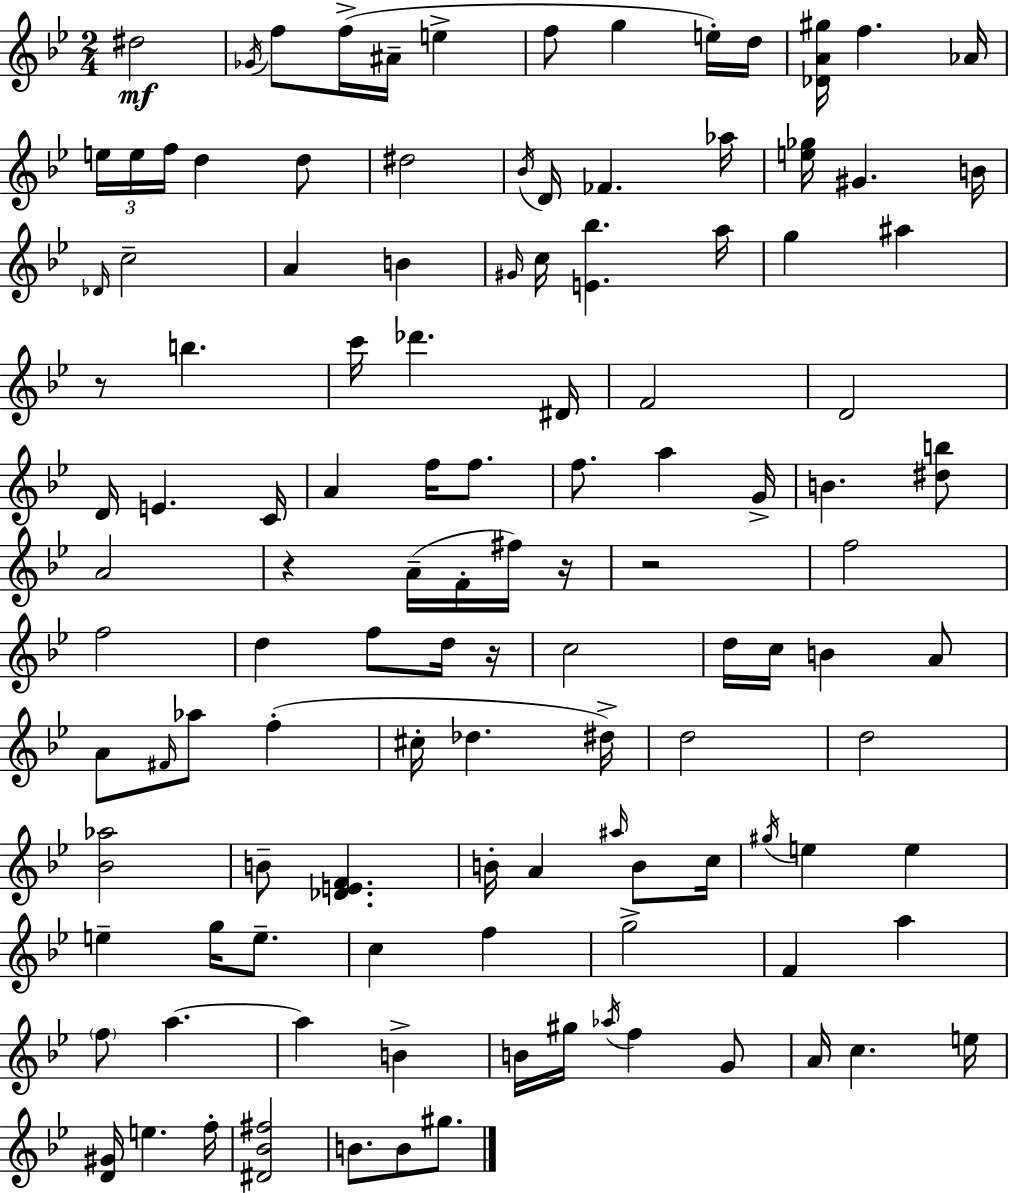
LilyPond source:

{
  \clef treble
  \numericTimeSignature
  \time 2/4
  \key g \minor
  dis''2\mf | \acciaccatura { ges'16 } f''8 f''16->( ais'16-- e''4-> | f''8 g''4 e''16-.) d''16 | <des' a' gis''>16 f''4. aes'16 | \break \tuplet 3/2 { e''16 e''16 f''16 } d''4 d''8 | dis''2 | \acciaccatura { bes'16 } d'16 fes'4. aes''16 | <e'' ges''>16 gis'4. b'16 | \break \grace { des'16 } c''2-- | a'4 b'4 | \grace { gis'16 } c''16 <e' bes''>4. a''16 | g''4 ais''4 | \break r8 b''4. | c'''16 des'''4. dis'16 | f'2 | d'2 | \break d'16 e'4. c'16 | a'4 f''16 f''8. | f''8. a''4 g'16-> | b'4. <dis'' b''>8 | \break a'2 | r4 a'16--( f'16-. fis''16) r16 | r2 | f''2 | \break f''2 | d''4 f''8 d''16 r16 | c''2 | d''16 c''16 b'4 a'8 | \break a'8 \grace { fis'16 } aes''8 f''4-.( | cis''16-. des''4. dis''16->) | d''2 | d''2 | \break <bes' aes''>2 | b'8-- <des' e' f'>4. | b'16-. a'4 \grace { ais''16 } b'8 c''16 | \acciaccatura { gis''16 } e''4 e''4 | \break e''4-- g''16 e''8.-- | c''4 f''4 | g''2-> | f'4 a''4 | \break \parenthesize f''8 a''4.~ | a''4 b'4-> | b'16 gis''16 \acciaccatura { aes''16 } f''4 g'8 | a'16 c''4. e''16 | \break <d' gis'>16 e''4. f''16-. | <dis' bes' fis''>2 | b'8. b'8 gis''8. | \bar "|."
}